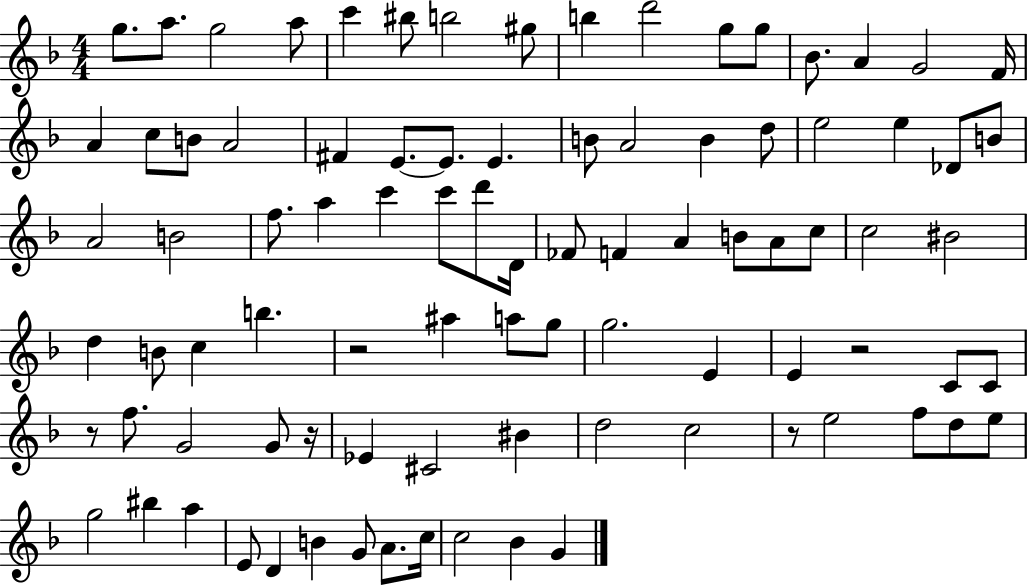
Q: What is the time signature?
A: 4/4